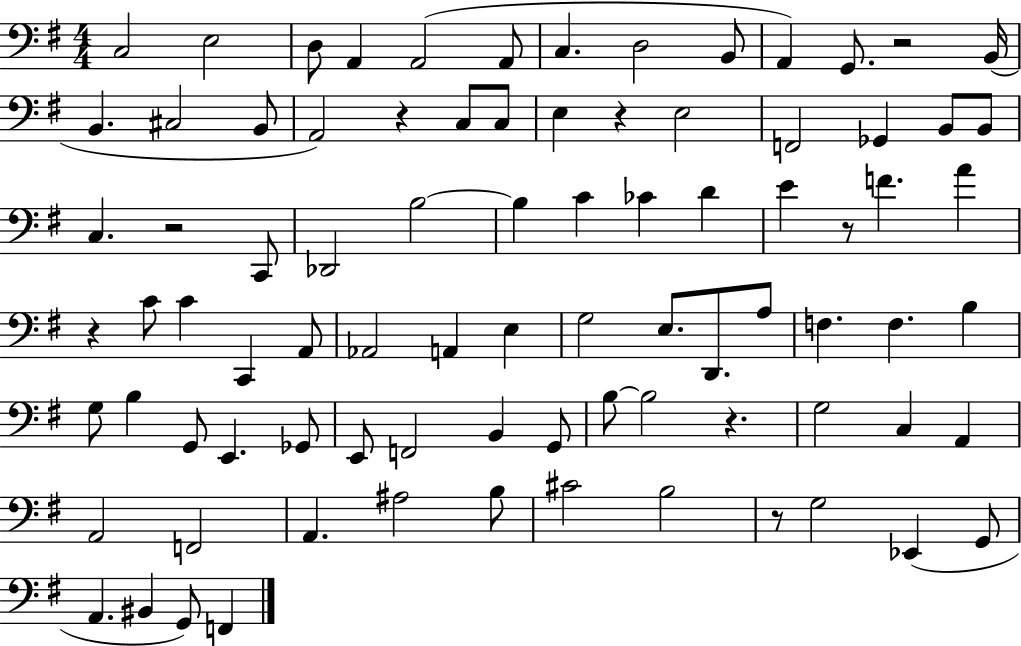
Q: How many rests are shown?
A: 8